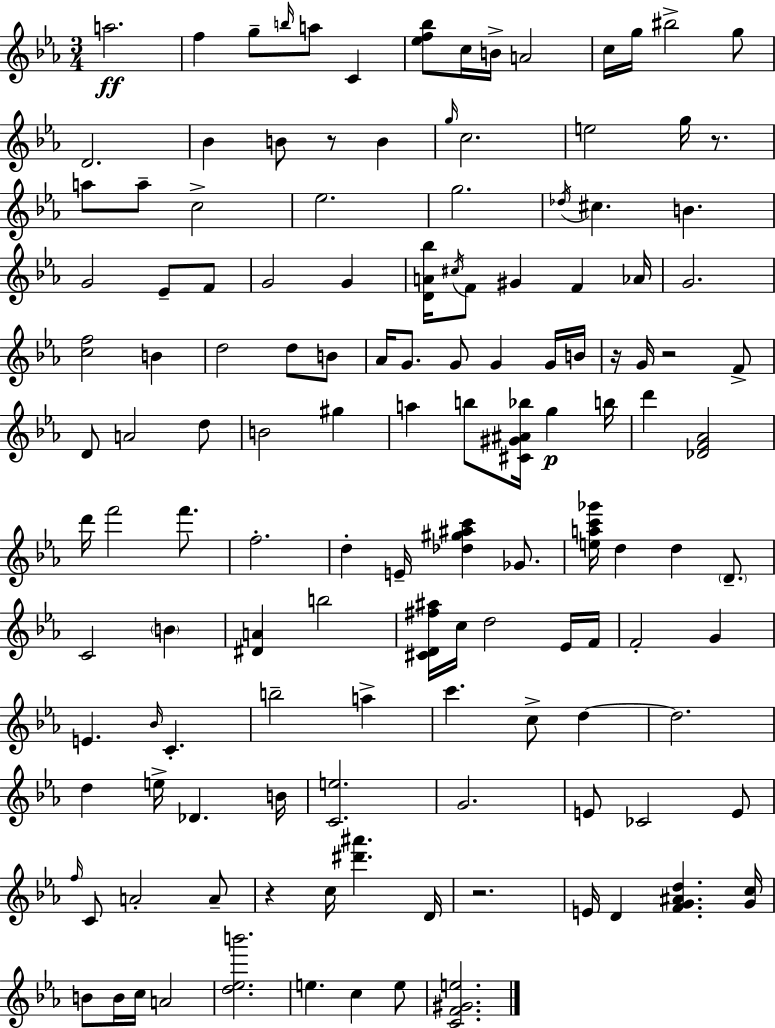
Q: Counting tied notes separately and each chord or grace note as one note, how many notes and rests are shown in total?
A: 134